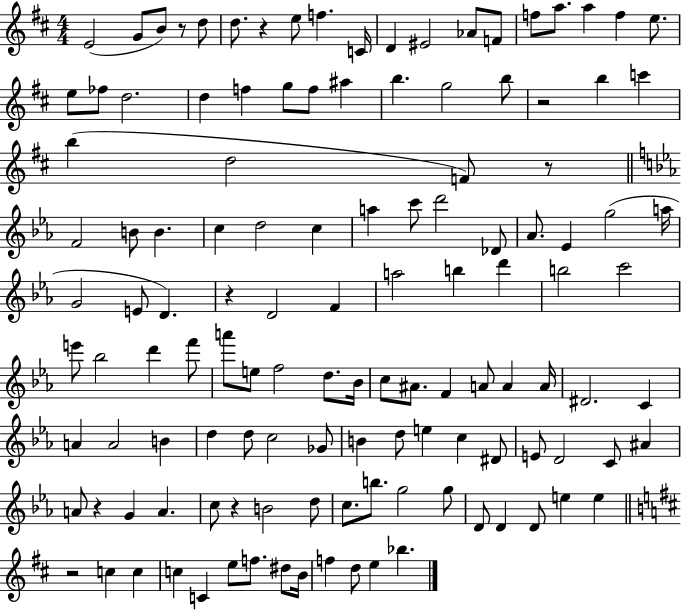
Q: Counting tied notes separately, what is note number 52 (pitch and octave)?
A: F4